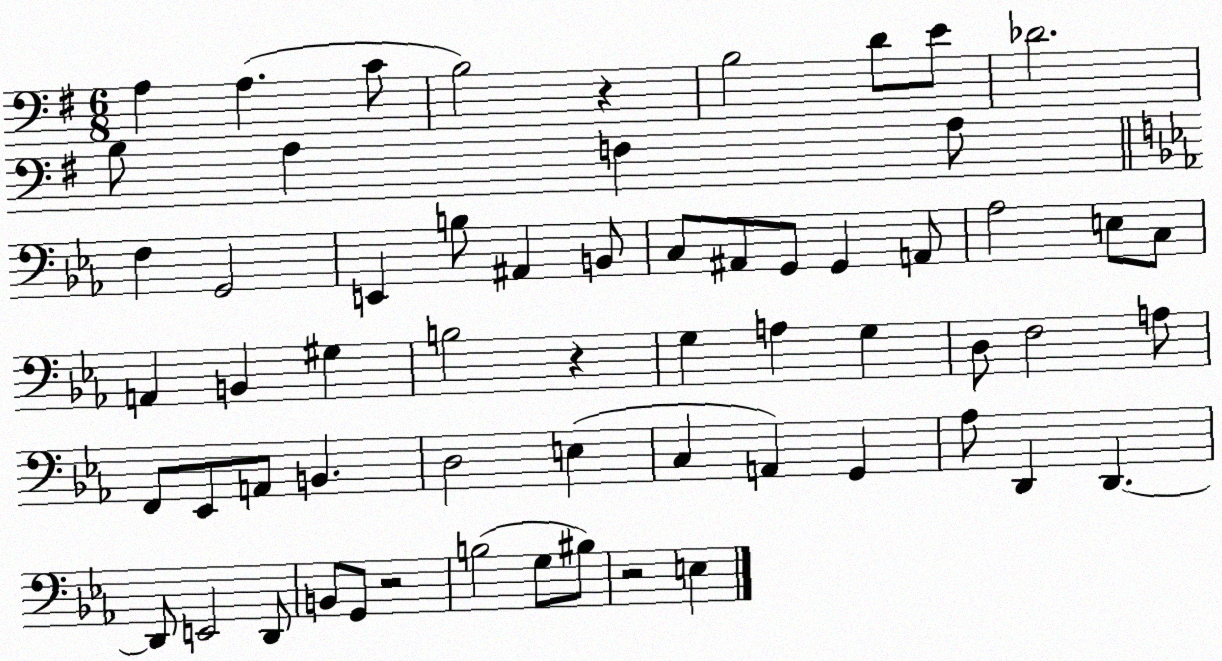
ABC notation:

X:1
T:
M:6/8
L:1/8
K:G clef=bass
A,2 (A,3 C | B,4) z2 | B,4 D E | _D6 |
B, A,2 =F,2 A, ||
K:Eb clef=bass
F,2 G,,4 | =E,,2 =B, ^A,,2 =B,, | C, ^A,, G,, G,,2 =A,, | A,4 =E, C, |
=A,,2 =B,,2 ^G,2 | =B,4 z2 | G,2 =A,2 G,2 | D, F,4 =A, |
F,, E,, =A,, =B,,3 | D,4 (=E,2 | C,2 =A,,2) G,,2 | A, D,,2 D,,3- |
D,, =E,,4 D,, | =B,, G,, z4 | (=B,4 G, ^B,) | z4 =E,2 |]